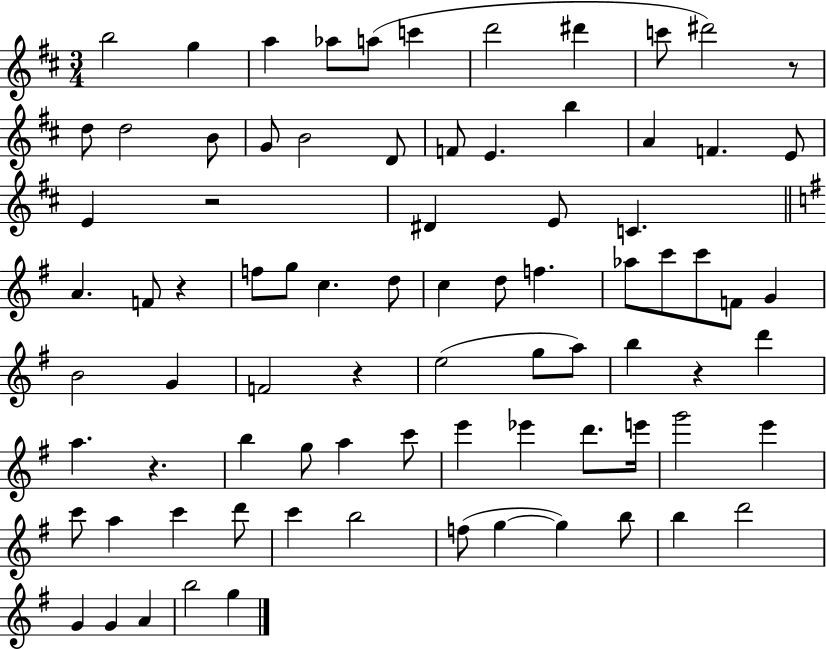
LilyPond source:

{
  \clef treble
  \numericTimeSignature
  \time 3/4
  \key d \major
  b''2 g''4 | a''4 aes''8 a''8( c'''4 | d'''2 dis'''4 | c'''8 dis'''2) r8 | \break d''8 d''2 b'8 | g'8 b'2 d'8 | f'8 e'4. b''4 | a'4 f'4. e'8 | \break e'4 r2 | dis'4 e'8 c'4. | \bar "||" \break \key g \major a'4. f'8 r4 | f''8 g''8 c''4. d''8 | c''4 d''8 f''4. | aes''8 c'''8 c'''8 f'8 g'4 | \break b'2 g'4 | f'2 r4 | e''2( g''8 a''8) | b''4 r4 d'''4 | \break a''4. r4. | b''4 g''8 a''4 c'''8 | e'''4 ees'''4 d'''8. e'''16 | g'''2 e'''4 | \break c'''8 a''4 c'''4 d'''8 | c'''4 b''2 | f''8( g''4~ g''4) b''8 | b''4 d'''2 | \break g'4 g'4 a'4 | b''2 g''4 | \bar "|."
}